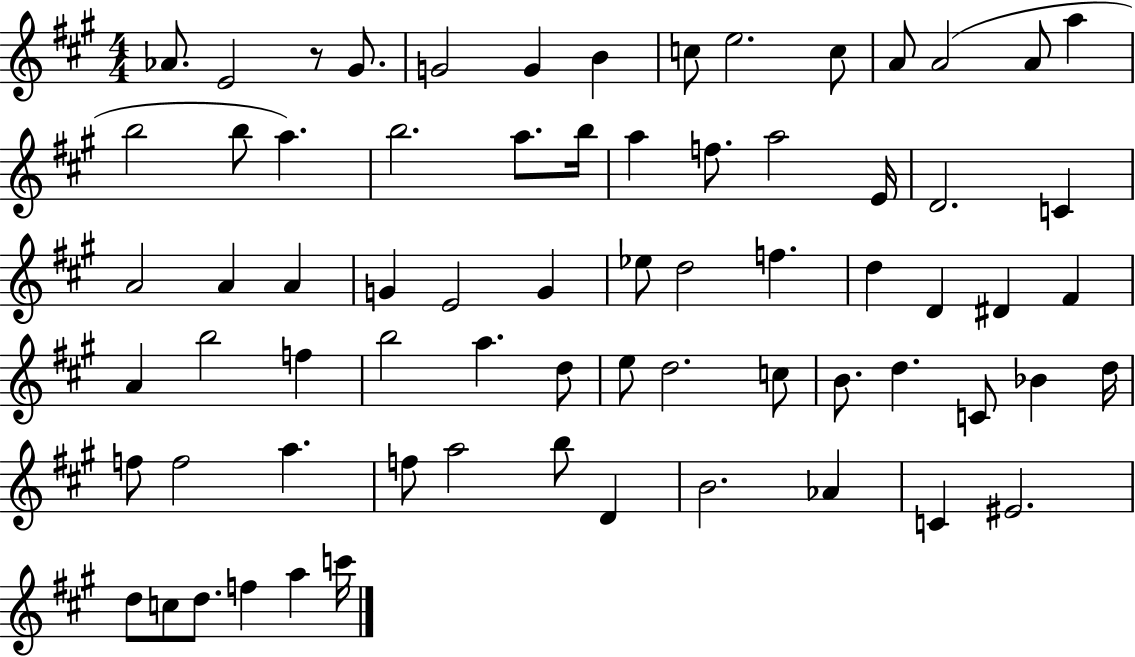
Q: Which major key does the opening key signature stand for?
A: A major